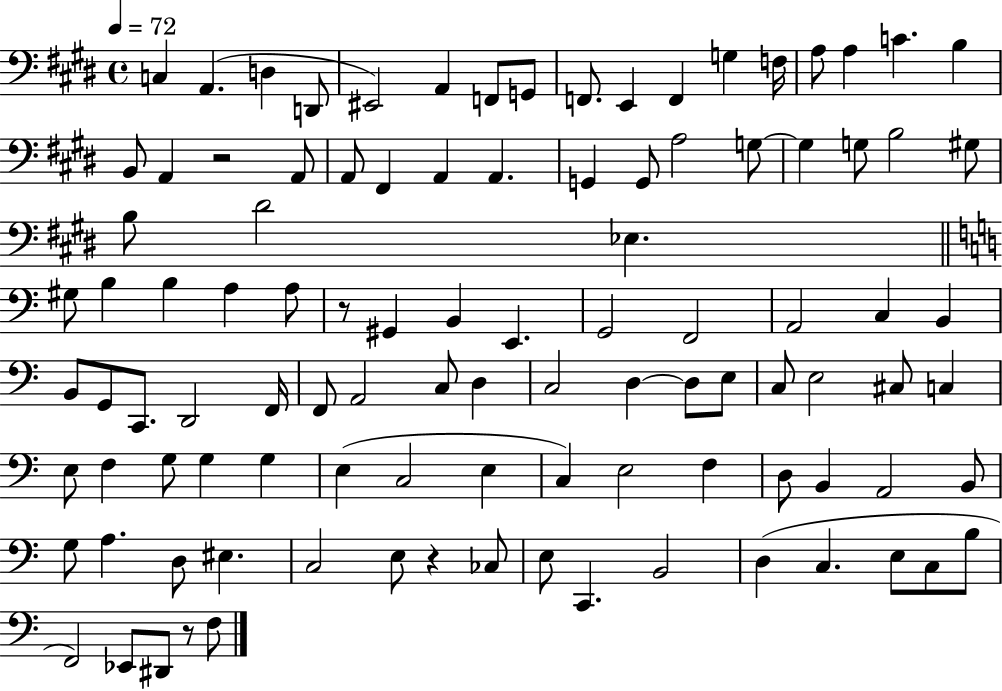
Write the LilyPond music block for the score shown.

{
  \clef bass
  \time 4/4
  \defaultTimeSignature
  \key e \major
  \tempo 4 = 72
  c4 a,4.( d4 d,8 | eis,2) a,4 f,8 g,8 | f,8. e,4 f,4 g4 f16 | a8 a4 c'4. b4 | \break b,8 a,4 r2 a,8 | a,8 fis,4 a,4 a,4. | g,4 g,8 a2 g8~ | g4 g8 b2 gis8 | \break b8 dis'2 ees4. | \bar "||" \break \key c \major gis8 b4 b4 a4 a8 | r8 gis,4 b,4 e,4. | g,2 f,2 | a,2 c4 b,4 | \break b,8 g,8 c,8. d,2 f,16 | f,8 a,2 c8 d4 | c2 d4~ d8 e8 | c8 e2 cis8 c4 | \break e8 f4 g8 g4 g4 | e4( c2 e4 | c4) e2 f4 | d8 b,4 a,2 b,8 | \break g8 a4. d8 eis4. | c2 e8 r4 ces8 | e8 c,4. b,2 | d4( c4. e8 c8 b8 | \break f,2) ees,8 dis,8 r8 f8 | \bar "|."
}